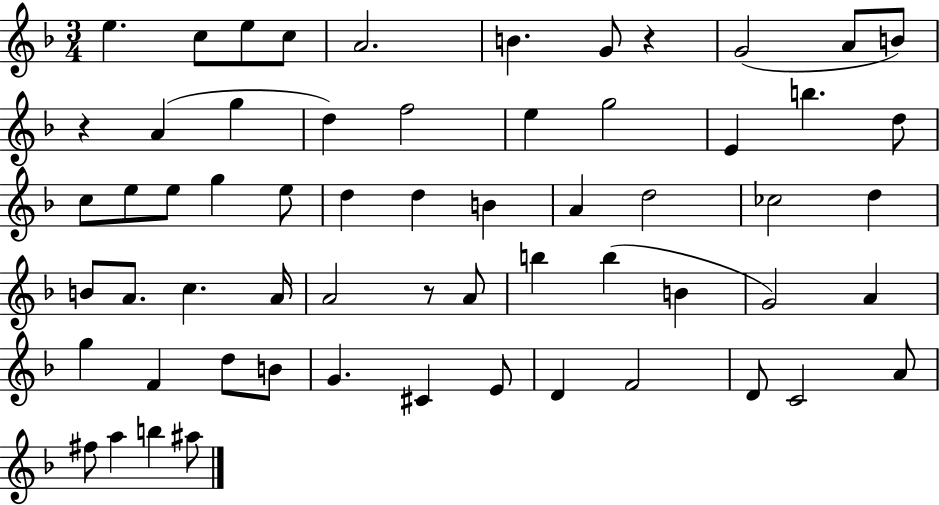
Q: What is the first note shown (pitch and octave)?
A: E5